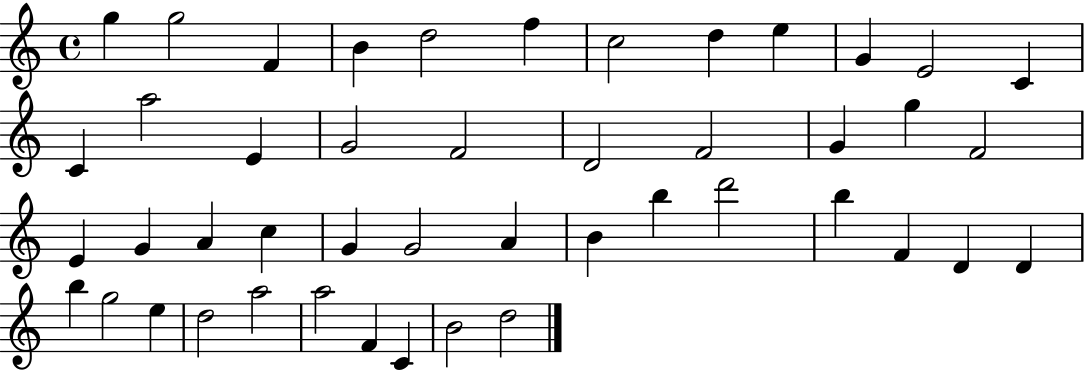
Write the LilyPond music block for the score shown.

{
  \clef treble
  \time 4/4
  \defaultTimeSignature
  \key c \major
  g''4 g''2 f'4 | b'4 d''2 f''4 | c''2 d''4 e''4 | g'4 e'2 c'4 | \break c'4 a''2 e'4 | g'2 f'2 | d'2 f'2 | g'4 g''4 f'2 | \break e'4 g'4 a'4 c''4 | g'4 g'2 a'4 | b'4 b''4 d'''2 | b''4 f'4 d'4 d'4 | \break b''4 g''2 e''4 | d''2 a''2 | a''2 f'4 c'4 | b'2 d''2 | \break \bar "|."
}